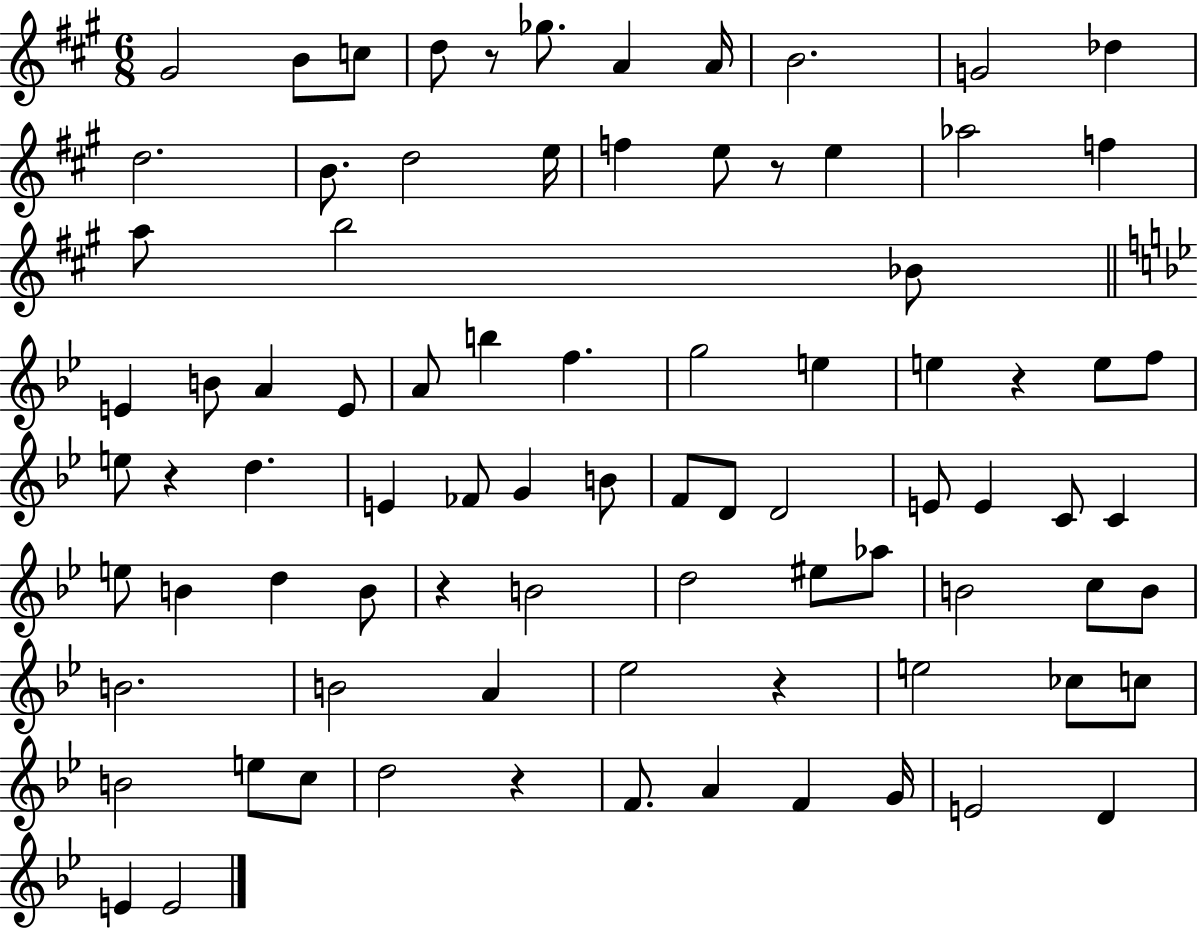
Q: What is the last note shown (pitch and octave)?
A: E4